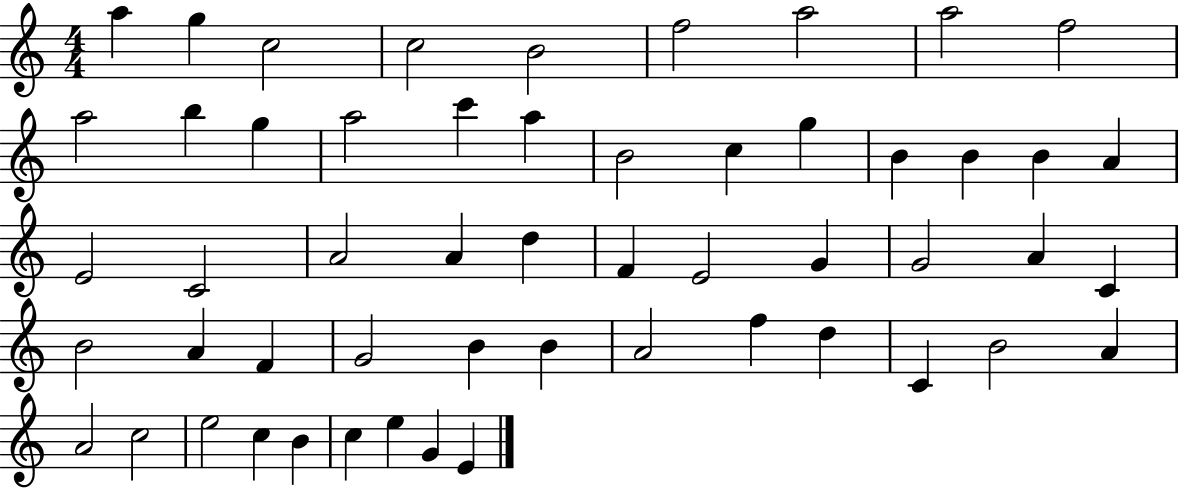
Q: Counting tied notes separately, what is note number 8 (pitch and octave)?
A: A5